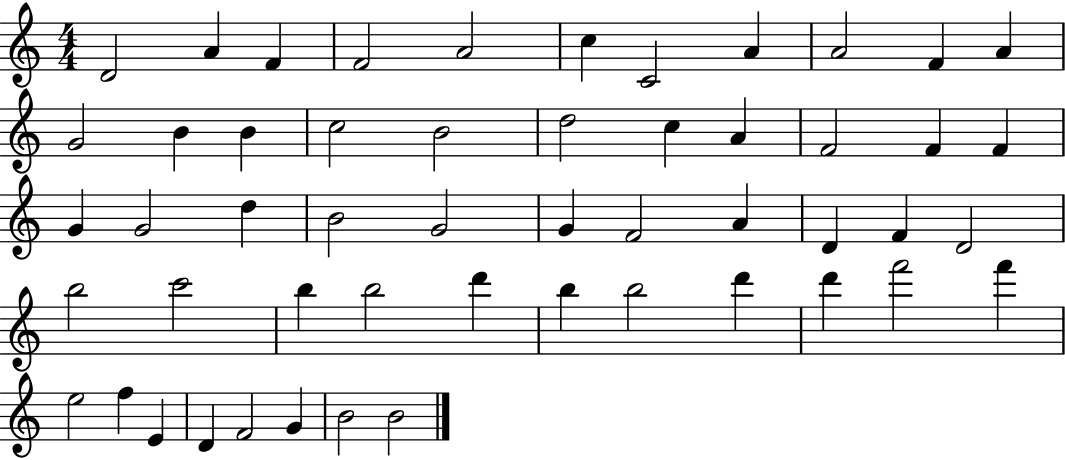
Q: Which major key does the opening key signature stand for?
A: C major